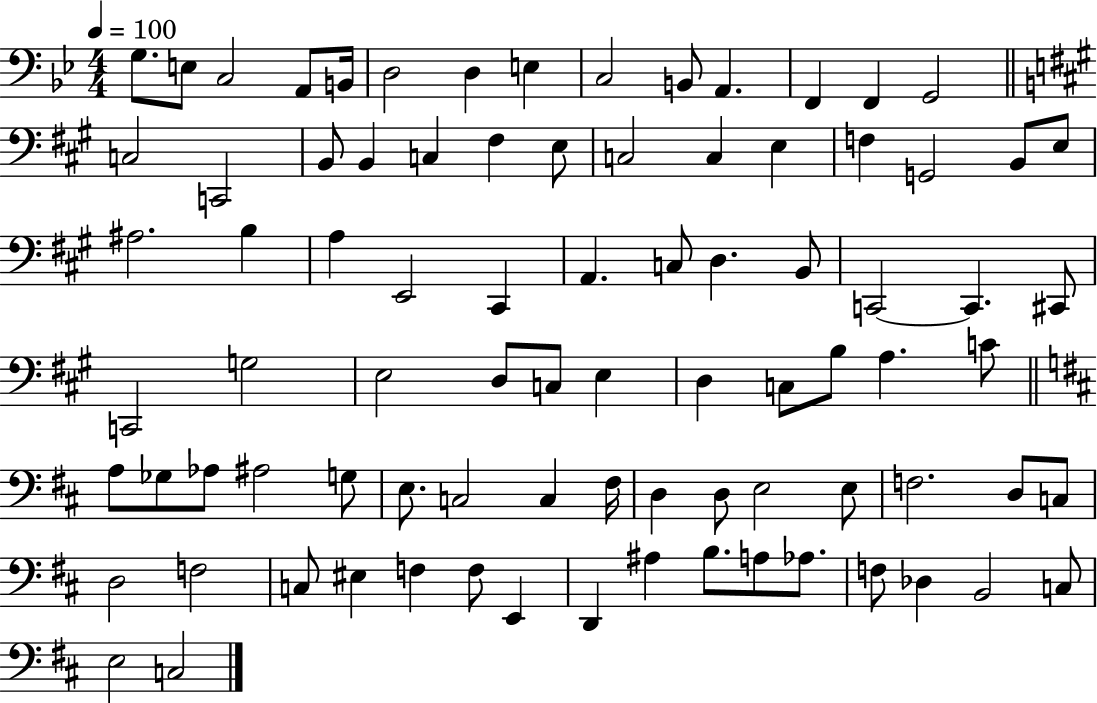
G3/e. E3/e C3/h A2/e B2/s D3/h D3/q E3/q C3/h B2/e A2/q. F2/q F2/q G2/h C3/h C2/h B2/e B2/q C3/q F#3/q E3/e C3/h C3/q E3/q F3/q G2/h B2/e E3/e A#3/h. B3/q A3/q E2/h C#2/q A2/q. C3/e D3/q. B2/e C2/h C2/q. C#2/e C2/h G3/h E3/h D3/e C3/e E3/q D3/q C3/e B3/e A3/q. C4/e A3/e Gb3/e Ab3/e A#3/h G3/e E3/e. C3/h C3/q F#3/s D3/q D3/e E3/h E3/e F3/h. D3/e C3/e D3/h F3/h C3/e E#3/q F3/q F3/e E2/q D2/q A#3/q B3/e. A3/e Ab3/e. F3/e Db3/q B2/h C3/e E3/h C3/h